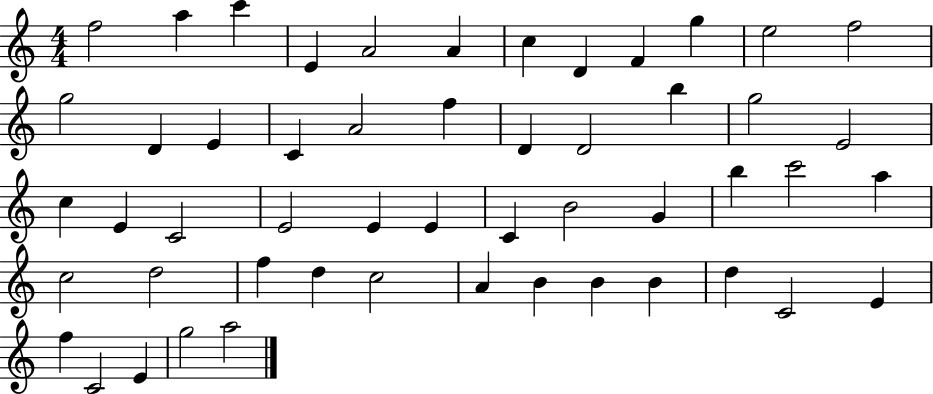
{
  \clef treble
  \numericTimeSignature
  \time 4/4
  \key c \major
  f''2 a''4 c'''4 | e'4 a'2 a'4 | c''4 d'4 f'4 g''4 | e''2 f''2 | \break g''2 d'4 e'4 | c'4 a'2 f''4 | d'4 d'2 b''4 | g''2 e'2 | \break c''4 e'4 c'2 | e'2 e'4 e'4 | c'4 b'2 g'4 | b''4 c'''2 a''4 | \break c''2 d''2 | f''4 d''4 c''2 | a'4 b'4 b'4 b'4 | d''4 c'2 e'4 | \break f''4 c'2 e'4 | g''2 a''2 | \bar "|."
}